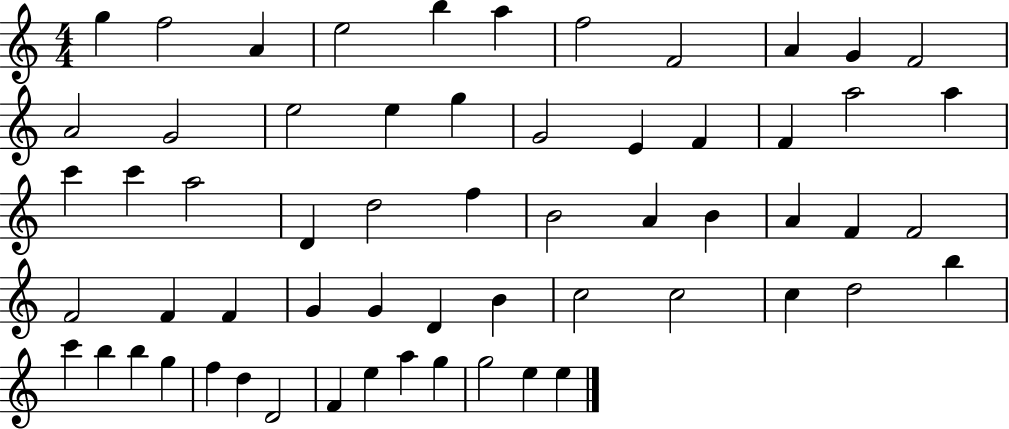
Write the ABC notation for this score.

X:1
T:
M:4/4
L:1/8
K:C
g2 f4 A2 | e4 b2 a2 | f4 F4 | A2 G2 F4 |
A4 G4 | e4 e2 g2 | G4 E2 F2 | F2 a4 a2 |
c'2 c'2 a4 | D2 d4 f2 | B4 A2 B2 | A2 F2 F4 |
F4 F2 F2 | G2 G2 D2 B2 | c4 c4 | c2 d4 b2 |
c'2 b2 b2 g2 | f2 d2 D4 | F2 e2 a2 g2 | g4 e2 e2 |]